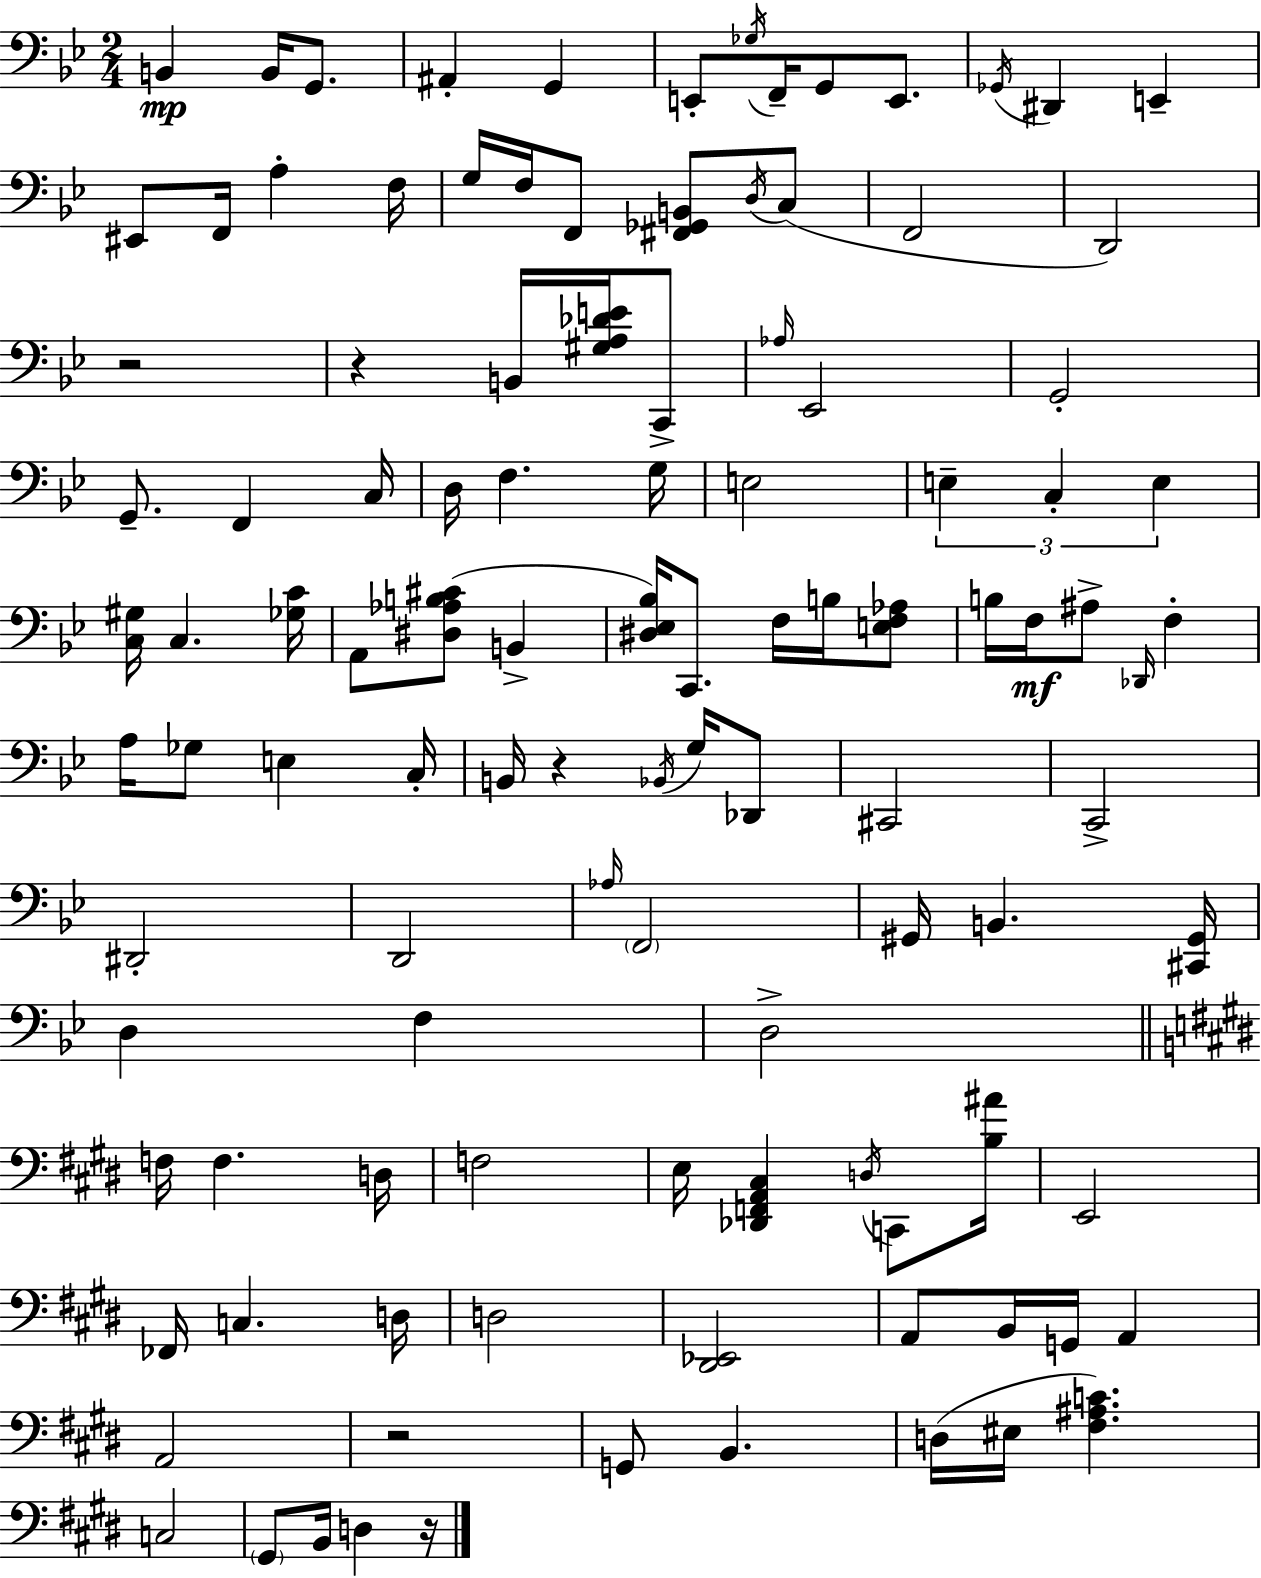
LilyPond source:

{
  \clef bass
  \numericTimeSignature
  \time 2/4
  \key g \minor
  b,4\mp b,16 g,8. | ais,4-. g,4 | e,8-. \acciaccatura { ges16 } f,16-- g,8 e,8. | \acciaccatura { ges,16 } dis,4 e,4-- | \break eis,8 f,16 a4-. f16 | g16 f16 f,8 <fis, ges, b,>8 \acciaccatura { d16 }( c8 | f,2 | d,2) | \break r2 | r4 b,16 <gis a des' e'>16 c,8-> | \grace { aes16 } ees,2 | g,2-. | \break g,8.-- f,4 c16 | d16 f4. g16 | e2 | \tuplet 3/2 { e4-- c4-. e4 } | \break <c gis>16 c4. <ges c'>16 | a,8 <dis aes b cis'>8( b,4-> | <dis ees bes>16) c,8. f16 b16 <e f aes>8 | b16 f16\mf ais8-> \grace { des,16 } f4-. | \break a16 ges8 e4 c16-. | b,16 r4 \acciaccatura { bes,16 } g16 des,8 | cis,2 | c,2-> | \break dis,2-. | d,2 | \grace { aes16 } \parenthesize f,2 | gis,16 b,4. <cis, gis,>16 | \break d4 f4 | d2-> | \bar "||" \break \key e \major f16 f4. d16 | f2 | e16 <des, f, a, cis>4 \acciaccatura { d16 } c,8 <b ais'>16 | e,2 | \break fes,16 c4. d16 | d2 | <dis, ees,>2 | a,8 b,16 g,16 a,4 | \break a,2 | r2 | g,8 b,4. | d16( eis16 <fis ais c'>4.) | \break c2 | \parenthesize gis,8 b,16 d4 r16 | \bar "|."
}